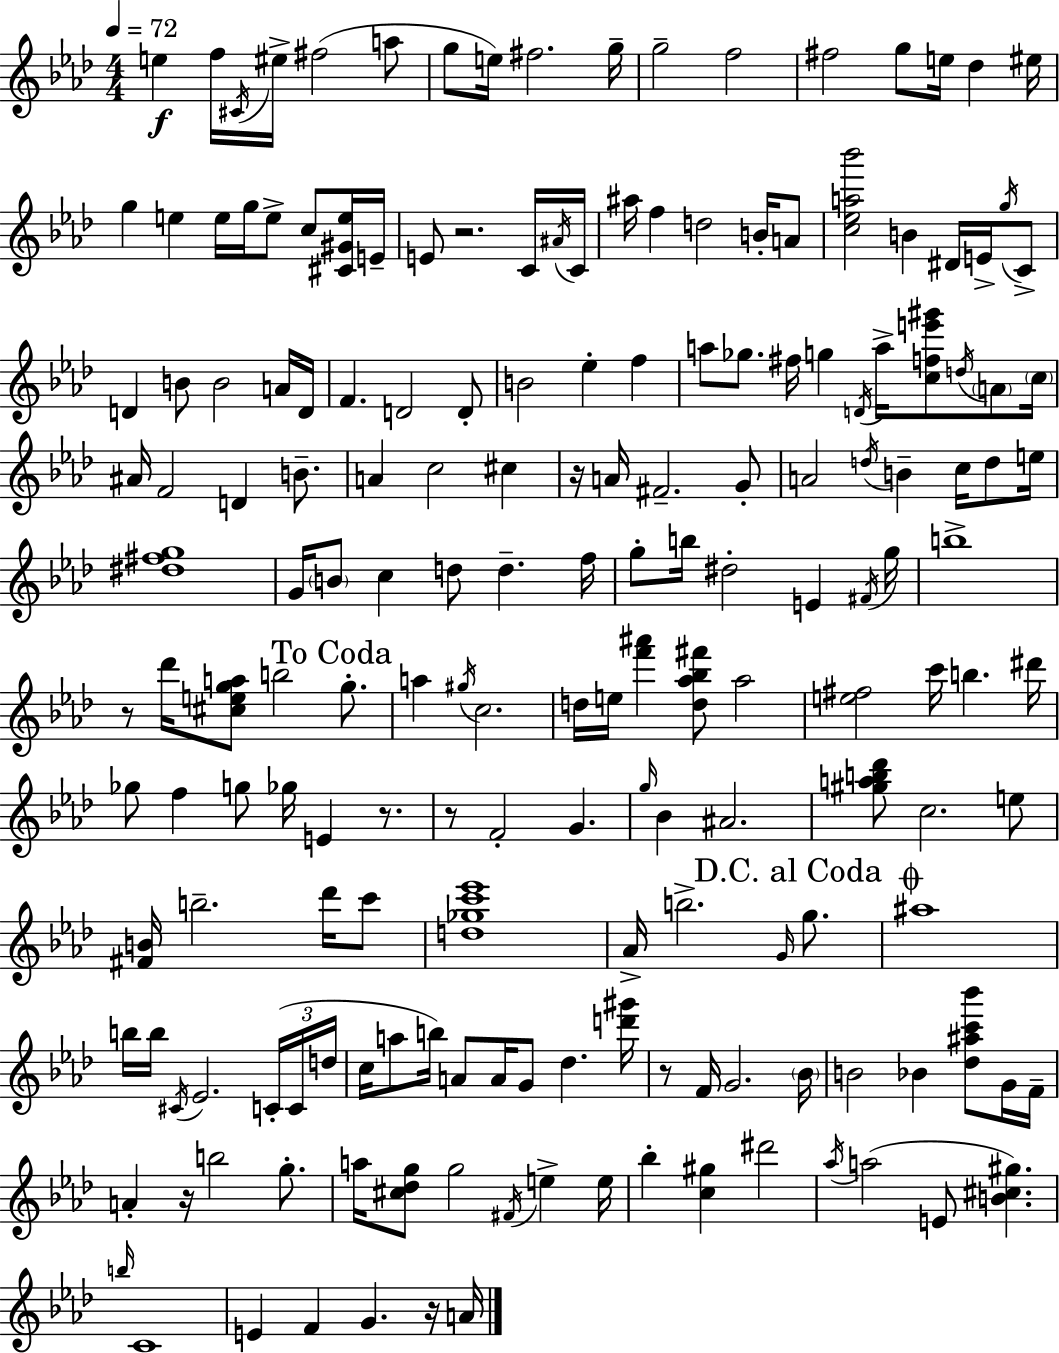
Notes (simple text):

E5/q F5/s {C#4/s} E#5/s F#5/h A5/e G5/e E5/s F#5/h. G5/s G5/h F5/h F#5/h G5/e E5/s Db5/q E#5/s G5/q E5/q E5/s G5/s E5/e C5/e [C#4,G#4,E5]/s E4/s E4/e R/h. C4/s {A#4/s} C4/s A#5/s F5/q D5/h B4/s A4/e [C5,Eb5,A5,Bb6]/h B4/q D#4/s E4/s {G5/s} C4/e D4/q B4/e B4/h A4/s D4/s F4/q. D4/h D4/e B4/h Eb5/q F5/q A5/e Gb5/e. F#5/s G5/q {D4/s} A5/s [C5,F5,E6,G#6]/e {D5/s} A4/e C5/s A#4/s F4/h D4/q B4/e. A4/q C5/h C#5/q R/s A4/s F#4/h. G4/e A4/h {D5/s} B4/q C5/s D5/e E5/s [D#5,F#5,G5]/w G4/s B4/e C5/q D5/e D5/q. F5/s G5/e B5/s D#5/h E4/q {F#4/s} G5/s B5/w R/e Db6/s [C#5,E5,G5,A5]/e B5/h G5/e. A5/q {G#5/s} C5/h. D5/s E5/s [F6,A#6]/q [D5,Ab5,Bb5,F#6]/e Ab5/h [E5,F#5]/h C6/s B5/q. D#6/s Gb5/e F5/q G5/e Gb5/s E4/q R/e. R/e F4/h G4/q. {G5/s} Bb4/q A#4/h. [G#5,A5,B5,Db6]/e C5/h. E5/e [F#4,B4]/s B5/h. Db6/s C6/e [D5,Gb5,C6,Eb6]/w Ab4/s B5/h. {G4/s} G5/e. A#5/w B5/s B5/s {C#4/s} Eb4/h. 3(C4/s C4/s D5/s) C5/s A5/e B5/s A4/e A4/s G4/e Db5/q. [D6,G#6]/s R/e F4/s G4/h. Bb4/s B4/h Bb4/q [Db5,A#5,C6,Bb6]/e G4/s F4/s A4/q R/s B5/h G5/e. A5/s [C#5,Db5,G5]/e G5/h {F#4/s} E5/q E5/s Bb5/q [C5,G#5]/q D#6/h {Ab5/s} A5/h E4/e [B4,C#5,G#5]/q. {B5/s} C4/w E4/q F4/q G4/q. R/s A4/s